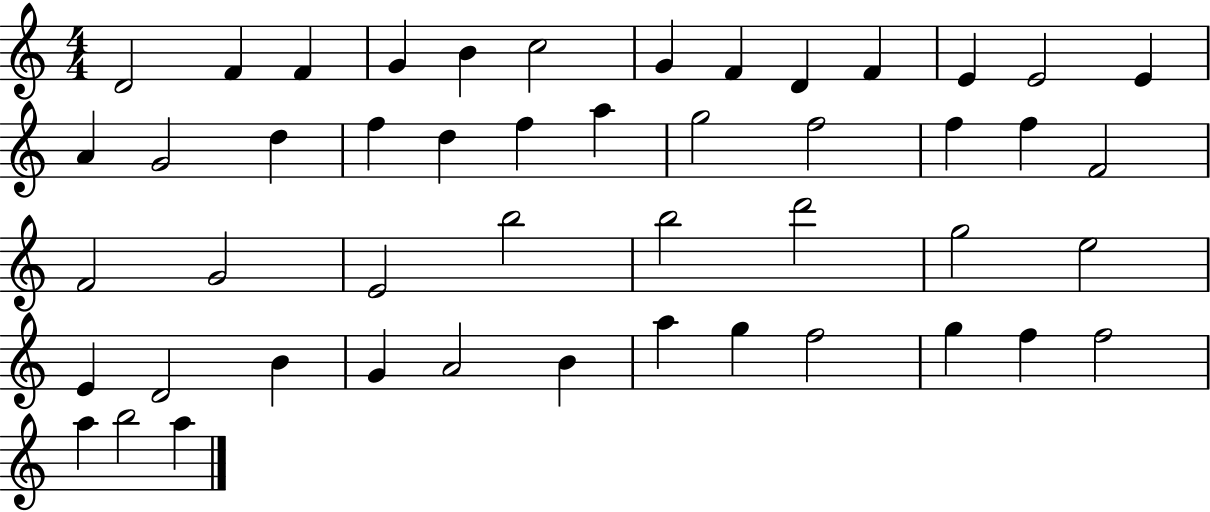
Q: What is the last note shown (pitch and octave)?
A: A5